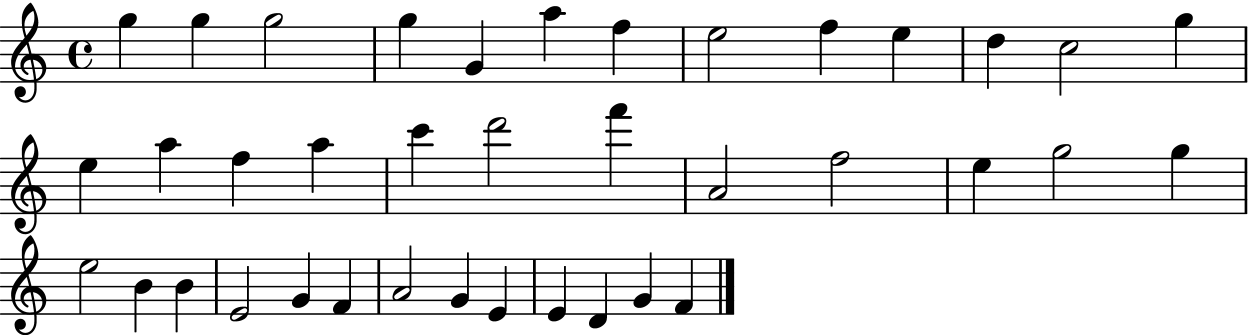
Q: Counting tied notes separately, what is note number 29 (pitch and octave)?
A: E4